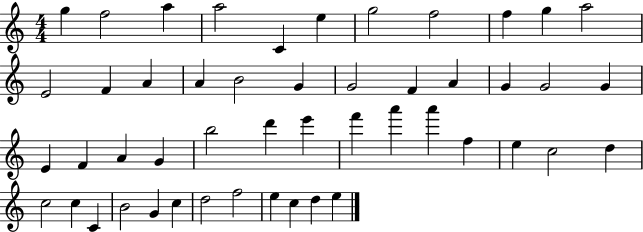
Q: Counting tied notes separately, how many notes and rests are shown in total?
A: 49